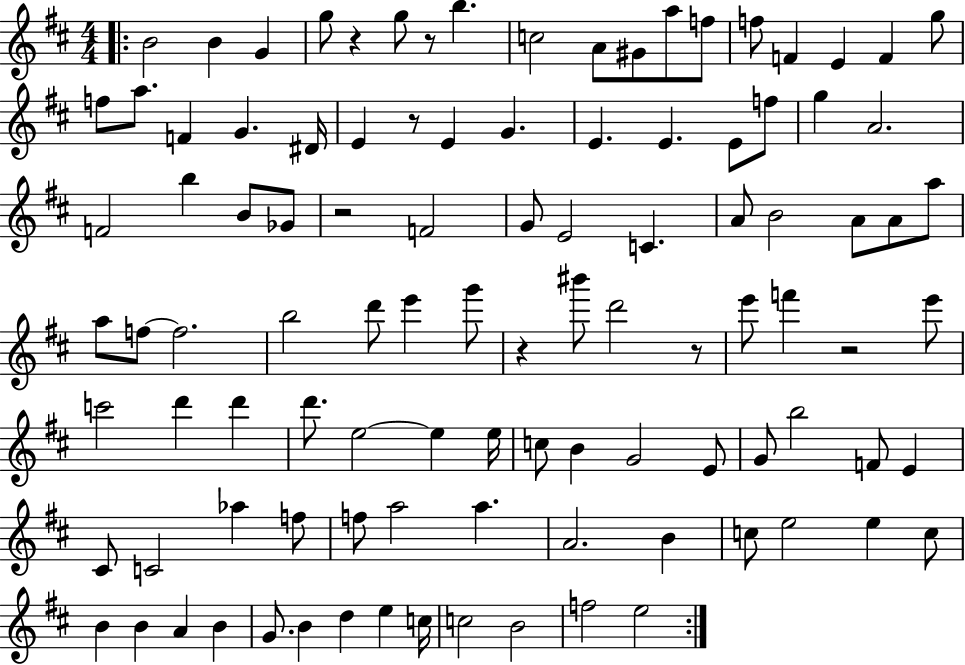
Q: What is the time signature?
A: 4/4